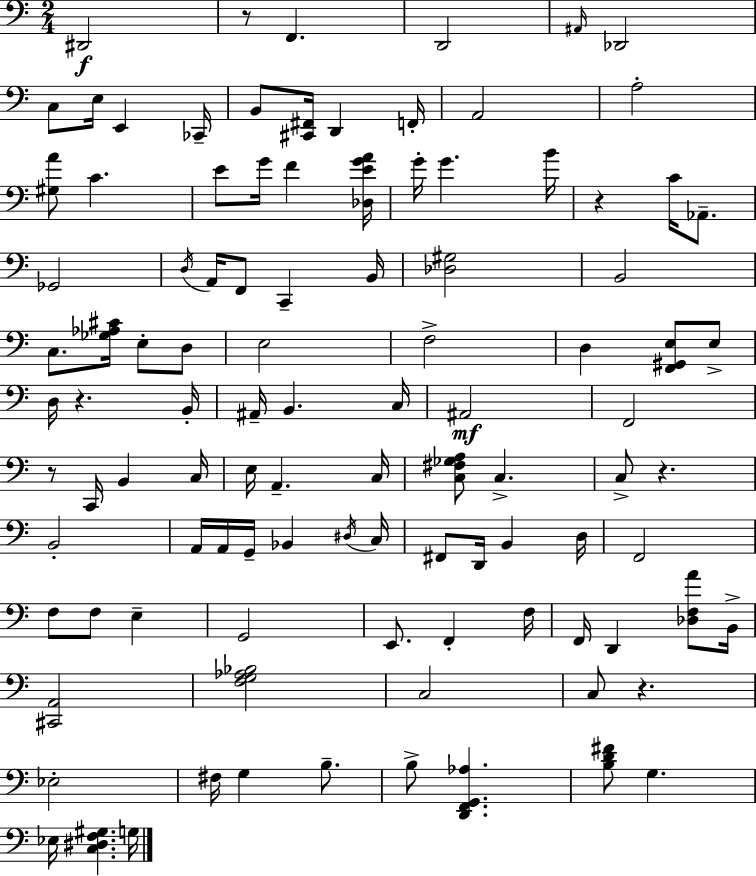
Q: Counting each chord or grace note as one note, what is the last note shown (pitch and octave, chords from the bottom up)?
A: G3